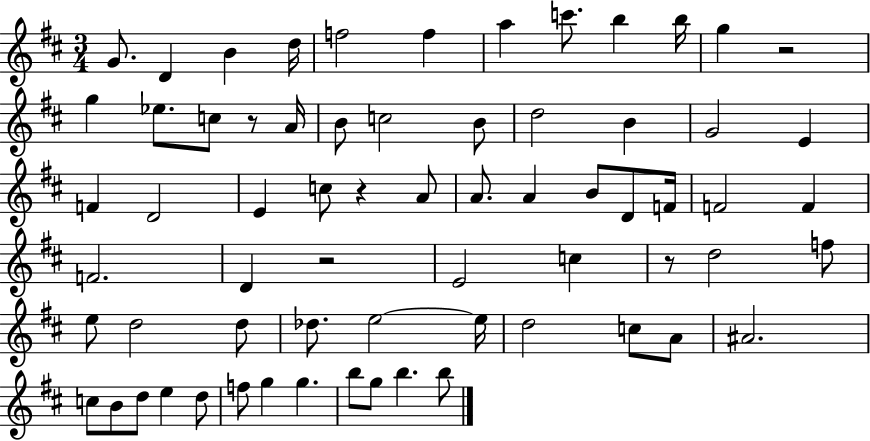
{
  \clef treble
  \numericTimeSignature
  \time 3/4
  \key d \major
  g'8. d'4 b'4 d''16 | f''2 f''4 | a''4 c'''8. b''4 b''16 | g''4 r2 | \break g''4 ees''8. c''8 r8 a'16 | b'8 c''2 b'8 | d''2 b'4 | g'2 e'4 | \break f'4 d'2 | e'4 c''8 r4 a'8 | a'8. a'4 b'8 d'8 f'16 | f'2 f'4 | \break f'2. | d'4 r2 | e'2 c''4 | r8 d''2 f''8 | \break e''8 d''2 d''8 | des''8. e''2~ e''16 | d''2 c''8 a'8 | ais'2. | \break c''8 b'8 d''8 e''4 d''8 | f''8 g''4 g''4. | b''8 g''8 b''4. b''8 | \bar "|."
}